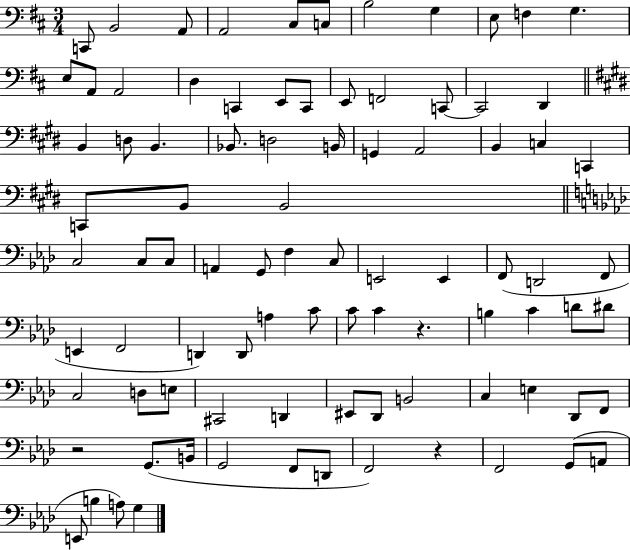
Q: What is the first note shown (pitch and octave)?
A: C2